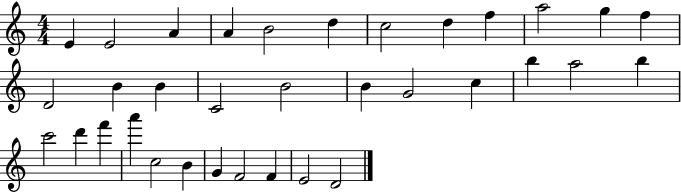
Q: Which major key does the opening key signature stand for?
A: C major